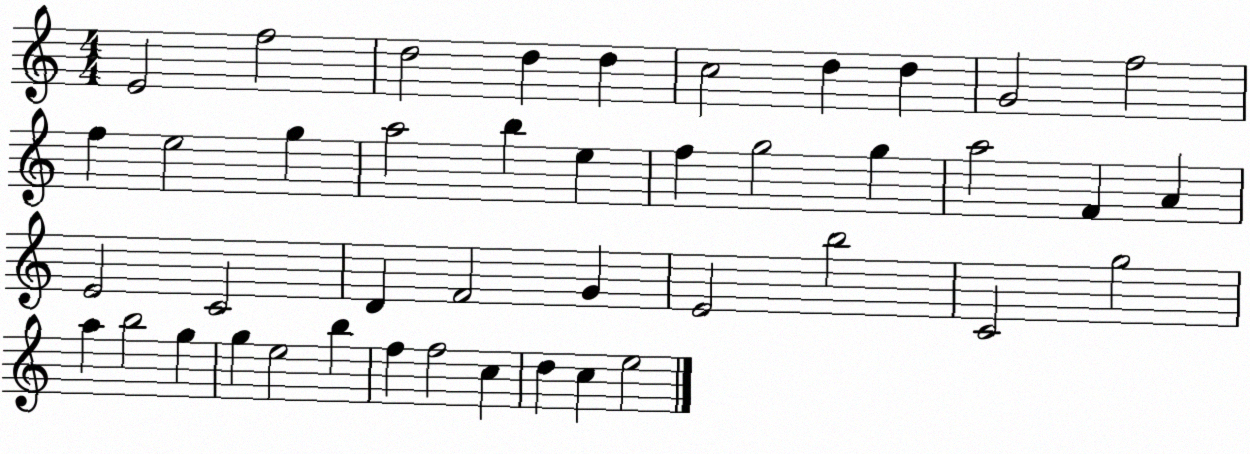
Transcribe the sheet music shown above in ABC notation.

X:1
T:
M:4/4
L:1/8
K:C
E4 f4 | d4 d2 d2 | c4 d2 d2 | G4 f4 |
f2 e4 g2 | a4 b2 e2 | f2 g4 g2 | a4 F2 A2 |
E4 C4 | D2 F4 G2 | E4 b4 | C4 g4 |
a2 b4 g2 | g2 e4 b2 | f2 f4 c2 | d2 c2 e4 |]